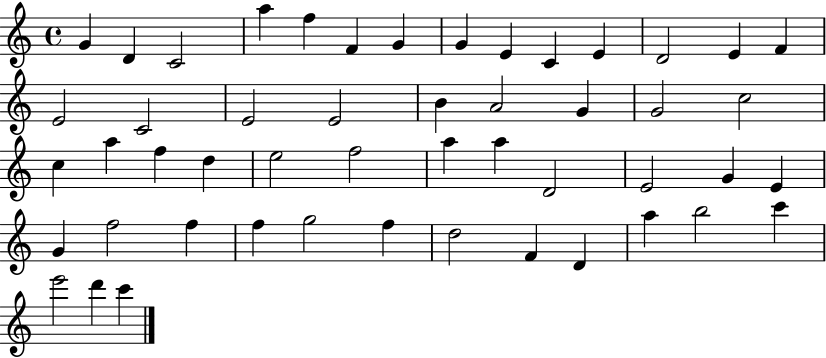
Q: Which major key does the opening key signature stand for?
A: C major